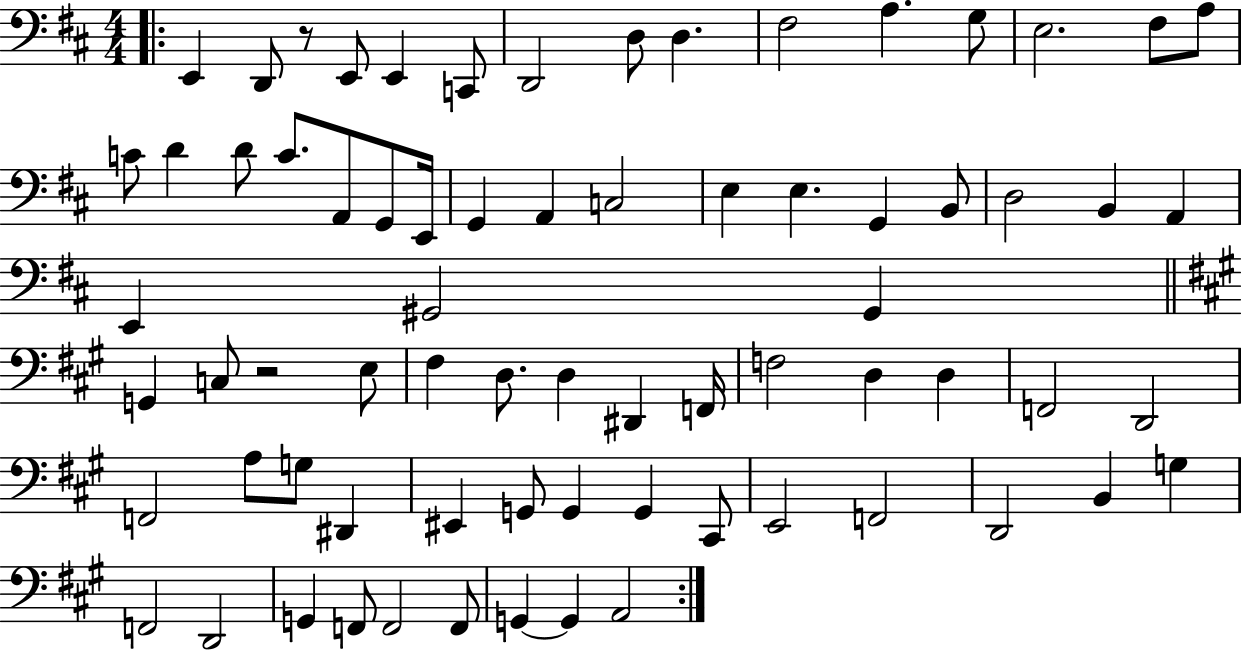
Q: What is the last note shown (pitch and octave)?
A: A2